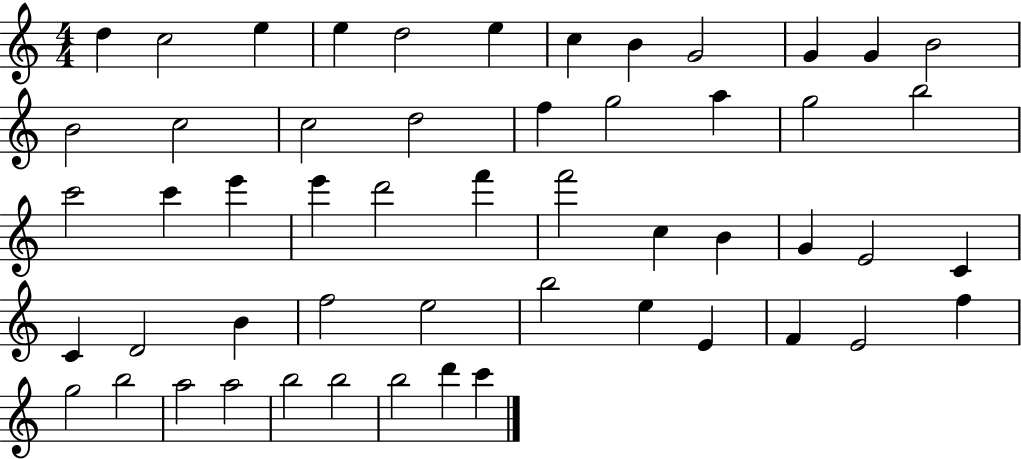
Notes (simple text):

D5/q C5/h E5/q E5/q D5/h E5/q C5/q B4/q G4/h G4/q G4/q B4/h B4/h C5/h C5/h D5/h F5/q G5/h A5/q G5/h B5/h C6/h C6/q E6/q E6/q D6/h F6/q F6/h C5/q B4/q G4/q E4/h C4/q C4/q D4/h B4/q F5/h E5/h B5/h E5/q E4/q F4/q E4/h F5/q G5/h B5/h A5/h A5/h B5/h B5/h B5/h D6/q C6/q